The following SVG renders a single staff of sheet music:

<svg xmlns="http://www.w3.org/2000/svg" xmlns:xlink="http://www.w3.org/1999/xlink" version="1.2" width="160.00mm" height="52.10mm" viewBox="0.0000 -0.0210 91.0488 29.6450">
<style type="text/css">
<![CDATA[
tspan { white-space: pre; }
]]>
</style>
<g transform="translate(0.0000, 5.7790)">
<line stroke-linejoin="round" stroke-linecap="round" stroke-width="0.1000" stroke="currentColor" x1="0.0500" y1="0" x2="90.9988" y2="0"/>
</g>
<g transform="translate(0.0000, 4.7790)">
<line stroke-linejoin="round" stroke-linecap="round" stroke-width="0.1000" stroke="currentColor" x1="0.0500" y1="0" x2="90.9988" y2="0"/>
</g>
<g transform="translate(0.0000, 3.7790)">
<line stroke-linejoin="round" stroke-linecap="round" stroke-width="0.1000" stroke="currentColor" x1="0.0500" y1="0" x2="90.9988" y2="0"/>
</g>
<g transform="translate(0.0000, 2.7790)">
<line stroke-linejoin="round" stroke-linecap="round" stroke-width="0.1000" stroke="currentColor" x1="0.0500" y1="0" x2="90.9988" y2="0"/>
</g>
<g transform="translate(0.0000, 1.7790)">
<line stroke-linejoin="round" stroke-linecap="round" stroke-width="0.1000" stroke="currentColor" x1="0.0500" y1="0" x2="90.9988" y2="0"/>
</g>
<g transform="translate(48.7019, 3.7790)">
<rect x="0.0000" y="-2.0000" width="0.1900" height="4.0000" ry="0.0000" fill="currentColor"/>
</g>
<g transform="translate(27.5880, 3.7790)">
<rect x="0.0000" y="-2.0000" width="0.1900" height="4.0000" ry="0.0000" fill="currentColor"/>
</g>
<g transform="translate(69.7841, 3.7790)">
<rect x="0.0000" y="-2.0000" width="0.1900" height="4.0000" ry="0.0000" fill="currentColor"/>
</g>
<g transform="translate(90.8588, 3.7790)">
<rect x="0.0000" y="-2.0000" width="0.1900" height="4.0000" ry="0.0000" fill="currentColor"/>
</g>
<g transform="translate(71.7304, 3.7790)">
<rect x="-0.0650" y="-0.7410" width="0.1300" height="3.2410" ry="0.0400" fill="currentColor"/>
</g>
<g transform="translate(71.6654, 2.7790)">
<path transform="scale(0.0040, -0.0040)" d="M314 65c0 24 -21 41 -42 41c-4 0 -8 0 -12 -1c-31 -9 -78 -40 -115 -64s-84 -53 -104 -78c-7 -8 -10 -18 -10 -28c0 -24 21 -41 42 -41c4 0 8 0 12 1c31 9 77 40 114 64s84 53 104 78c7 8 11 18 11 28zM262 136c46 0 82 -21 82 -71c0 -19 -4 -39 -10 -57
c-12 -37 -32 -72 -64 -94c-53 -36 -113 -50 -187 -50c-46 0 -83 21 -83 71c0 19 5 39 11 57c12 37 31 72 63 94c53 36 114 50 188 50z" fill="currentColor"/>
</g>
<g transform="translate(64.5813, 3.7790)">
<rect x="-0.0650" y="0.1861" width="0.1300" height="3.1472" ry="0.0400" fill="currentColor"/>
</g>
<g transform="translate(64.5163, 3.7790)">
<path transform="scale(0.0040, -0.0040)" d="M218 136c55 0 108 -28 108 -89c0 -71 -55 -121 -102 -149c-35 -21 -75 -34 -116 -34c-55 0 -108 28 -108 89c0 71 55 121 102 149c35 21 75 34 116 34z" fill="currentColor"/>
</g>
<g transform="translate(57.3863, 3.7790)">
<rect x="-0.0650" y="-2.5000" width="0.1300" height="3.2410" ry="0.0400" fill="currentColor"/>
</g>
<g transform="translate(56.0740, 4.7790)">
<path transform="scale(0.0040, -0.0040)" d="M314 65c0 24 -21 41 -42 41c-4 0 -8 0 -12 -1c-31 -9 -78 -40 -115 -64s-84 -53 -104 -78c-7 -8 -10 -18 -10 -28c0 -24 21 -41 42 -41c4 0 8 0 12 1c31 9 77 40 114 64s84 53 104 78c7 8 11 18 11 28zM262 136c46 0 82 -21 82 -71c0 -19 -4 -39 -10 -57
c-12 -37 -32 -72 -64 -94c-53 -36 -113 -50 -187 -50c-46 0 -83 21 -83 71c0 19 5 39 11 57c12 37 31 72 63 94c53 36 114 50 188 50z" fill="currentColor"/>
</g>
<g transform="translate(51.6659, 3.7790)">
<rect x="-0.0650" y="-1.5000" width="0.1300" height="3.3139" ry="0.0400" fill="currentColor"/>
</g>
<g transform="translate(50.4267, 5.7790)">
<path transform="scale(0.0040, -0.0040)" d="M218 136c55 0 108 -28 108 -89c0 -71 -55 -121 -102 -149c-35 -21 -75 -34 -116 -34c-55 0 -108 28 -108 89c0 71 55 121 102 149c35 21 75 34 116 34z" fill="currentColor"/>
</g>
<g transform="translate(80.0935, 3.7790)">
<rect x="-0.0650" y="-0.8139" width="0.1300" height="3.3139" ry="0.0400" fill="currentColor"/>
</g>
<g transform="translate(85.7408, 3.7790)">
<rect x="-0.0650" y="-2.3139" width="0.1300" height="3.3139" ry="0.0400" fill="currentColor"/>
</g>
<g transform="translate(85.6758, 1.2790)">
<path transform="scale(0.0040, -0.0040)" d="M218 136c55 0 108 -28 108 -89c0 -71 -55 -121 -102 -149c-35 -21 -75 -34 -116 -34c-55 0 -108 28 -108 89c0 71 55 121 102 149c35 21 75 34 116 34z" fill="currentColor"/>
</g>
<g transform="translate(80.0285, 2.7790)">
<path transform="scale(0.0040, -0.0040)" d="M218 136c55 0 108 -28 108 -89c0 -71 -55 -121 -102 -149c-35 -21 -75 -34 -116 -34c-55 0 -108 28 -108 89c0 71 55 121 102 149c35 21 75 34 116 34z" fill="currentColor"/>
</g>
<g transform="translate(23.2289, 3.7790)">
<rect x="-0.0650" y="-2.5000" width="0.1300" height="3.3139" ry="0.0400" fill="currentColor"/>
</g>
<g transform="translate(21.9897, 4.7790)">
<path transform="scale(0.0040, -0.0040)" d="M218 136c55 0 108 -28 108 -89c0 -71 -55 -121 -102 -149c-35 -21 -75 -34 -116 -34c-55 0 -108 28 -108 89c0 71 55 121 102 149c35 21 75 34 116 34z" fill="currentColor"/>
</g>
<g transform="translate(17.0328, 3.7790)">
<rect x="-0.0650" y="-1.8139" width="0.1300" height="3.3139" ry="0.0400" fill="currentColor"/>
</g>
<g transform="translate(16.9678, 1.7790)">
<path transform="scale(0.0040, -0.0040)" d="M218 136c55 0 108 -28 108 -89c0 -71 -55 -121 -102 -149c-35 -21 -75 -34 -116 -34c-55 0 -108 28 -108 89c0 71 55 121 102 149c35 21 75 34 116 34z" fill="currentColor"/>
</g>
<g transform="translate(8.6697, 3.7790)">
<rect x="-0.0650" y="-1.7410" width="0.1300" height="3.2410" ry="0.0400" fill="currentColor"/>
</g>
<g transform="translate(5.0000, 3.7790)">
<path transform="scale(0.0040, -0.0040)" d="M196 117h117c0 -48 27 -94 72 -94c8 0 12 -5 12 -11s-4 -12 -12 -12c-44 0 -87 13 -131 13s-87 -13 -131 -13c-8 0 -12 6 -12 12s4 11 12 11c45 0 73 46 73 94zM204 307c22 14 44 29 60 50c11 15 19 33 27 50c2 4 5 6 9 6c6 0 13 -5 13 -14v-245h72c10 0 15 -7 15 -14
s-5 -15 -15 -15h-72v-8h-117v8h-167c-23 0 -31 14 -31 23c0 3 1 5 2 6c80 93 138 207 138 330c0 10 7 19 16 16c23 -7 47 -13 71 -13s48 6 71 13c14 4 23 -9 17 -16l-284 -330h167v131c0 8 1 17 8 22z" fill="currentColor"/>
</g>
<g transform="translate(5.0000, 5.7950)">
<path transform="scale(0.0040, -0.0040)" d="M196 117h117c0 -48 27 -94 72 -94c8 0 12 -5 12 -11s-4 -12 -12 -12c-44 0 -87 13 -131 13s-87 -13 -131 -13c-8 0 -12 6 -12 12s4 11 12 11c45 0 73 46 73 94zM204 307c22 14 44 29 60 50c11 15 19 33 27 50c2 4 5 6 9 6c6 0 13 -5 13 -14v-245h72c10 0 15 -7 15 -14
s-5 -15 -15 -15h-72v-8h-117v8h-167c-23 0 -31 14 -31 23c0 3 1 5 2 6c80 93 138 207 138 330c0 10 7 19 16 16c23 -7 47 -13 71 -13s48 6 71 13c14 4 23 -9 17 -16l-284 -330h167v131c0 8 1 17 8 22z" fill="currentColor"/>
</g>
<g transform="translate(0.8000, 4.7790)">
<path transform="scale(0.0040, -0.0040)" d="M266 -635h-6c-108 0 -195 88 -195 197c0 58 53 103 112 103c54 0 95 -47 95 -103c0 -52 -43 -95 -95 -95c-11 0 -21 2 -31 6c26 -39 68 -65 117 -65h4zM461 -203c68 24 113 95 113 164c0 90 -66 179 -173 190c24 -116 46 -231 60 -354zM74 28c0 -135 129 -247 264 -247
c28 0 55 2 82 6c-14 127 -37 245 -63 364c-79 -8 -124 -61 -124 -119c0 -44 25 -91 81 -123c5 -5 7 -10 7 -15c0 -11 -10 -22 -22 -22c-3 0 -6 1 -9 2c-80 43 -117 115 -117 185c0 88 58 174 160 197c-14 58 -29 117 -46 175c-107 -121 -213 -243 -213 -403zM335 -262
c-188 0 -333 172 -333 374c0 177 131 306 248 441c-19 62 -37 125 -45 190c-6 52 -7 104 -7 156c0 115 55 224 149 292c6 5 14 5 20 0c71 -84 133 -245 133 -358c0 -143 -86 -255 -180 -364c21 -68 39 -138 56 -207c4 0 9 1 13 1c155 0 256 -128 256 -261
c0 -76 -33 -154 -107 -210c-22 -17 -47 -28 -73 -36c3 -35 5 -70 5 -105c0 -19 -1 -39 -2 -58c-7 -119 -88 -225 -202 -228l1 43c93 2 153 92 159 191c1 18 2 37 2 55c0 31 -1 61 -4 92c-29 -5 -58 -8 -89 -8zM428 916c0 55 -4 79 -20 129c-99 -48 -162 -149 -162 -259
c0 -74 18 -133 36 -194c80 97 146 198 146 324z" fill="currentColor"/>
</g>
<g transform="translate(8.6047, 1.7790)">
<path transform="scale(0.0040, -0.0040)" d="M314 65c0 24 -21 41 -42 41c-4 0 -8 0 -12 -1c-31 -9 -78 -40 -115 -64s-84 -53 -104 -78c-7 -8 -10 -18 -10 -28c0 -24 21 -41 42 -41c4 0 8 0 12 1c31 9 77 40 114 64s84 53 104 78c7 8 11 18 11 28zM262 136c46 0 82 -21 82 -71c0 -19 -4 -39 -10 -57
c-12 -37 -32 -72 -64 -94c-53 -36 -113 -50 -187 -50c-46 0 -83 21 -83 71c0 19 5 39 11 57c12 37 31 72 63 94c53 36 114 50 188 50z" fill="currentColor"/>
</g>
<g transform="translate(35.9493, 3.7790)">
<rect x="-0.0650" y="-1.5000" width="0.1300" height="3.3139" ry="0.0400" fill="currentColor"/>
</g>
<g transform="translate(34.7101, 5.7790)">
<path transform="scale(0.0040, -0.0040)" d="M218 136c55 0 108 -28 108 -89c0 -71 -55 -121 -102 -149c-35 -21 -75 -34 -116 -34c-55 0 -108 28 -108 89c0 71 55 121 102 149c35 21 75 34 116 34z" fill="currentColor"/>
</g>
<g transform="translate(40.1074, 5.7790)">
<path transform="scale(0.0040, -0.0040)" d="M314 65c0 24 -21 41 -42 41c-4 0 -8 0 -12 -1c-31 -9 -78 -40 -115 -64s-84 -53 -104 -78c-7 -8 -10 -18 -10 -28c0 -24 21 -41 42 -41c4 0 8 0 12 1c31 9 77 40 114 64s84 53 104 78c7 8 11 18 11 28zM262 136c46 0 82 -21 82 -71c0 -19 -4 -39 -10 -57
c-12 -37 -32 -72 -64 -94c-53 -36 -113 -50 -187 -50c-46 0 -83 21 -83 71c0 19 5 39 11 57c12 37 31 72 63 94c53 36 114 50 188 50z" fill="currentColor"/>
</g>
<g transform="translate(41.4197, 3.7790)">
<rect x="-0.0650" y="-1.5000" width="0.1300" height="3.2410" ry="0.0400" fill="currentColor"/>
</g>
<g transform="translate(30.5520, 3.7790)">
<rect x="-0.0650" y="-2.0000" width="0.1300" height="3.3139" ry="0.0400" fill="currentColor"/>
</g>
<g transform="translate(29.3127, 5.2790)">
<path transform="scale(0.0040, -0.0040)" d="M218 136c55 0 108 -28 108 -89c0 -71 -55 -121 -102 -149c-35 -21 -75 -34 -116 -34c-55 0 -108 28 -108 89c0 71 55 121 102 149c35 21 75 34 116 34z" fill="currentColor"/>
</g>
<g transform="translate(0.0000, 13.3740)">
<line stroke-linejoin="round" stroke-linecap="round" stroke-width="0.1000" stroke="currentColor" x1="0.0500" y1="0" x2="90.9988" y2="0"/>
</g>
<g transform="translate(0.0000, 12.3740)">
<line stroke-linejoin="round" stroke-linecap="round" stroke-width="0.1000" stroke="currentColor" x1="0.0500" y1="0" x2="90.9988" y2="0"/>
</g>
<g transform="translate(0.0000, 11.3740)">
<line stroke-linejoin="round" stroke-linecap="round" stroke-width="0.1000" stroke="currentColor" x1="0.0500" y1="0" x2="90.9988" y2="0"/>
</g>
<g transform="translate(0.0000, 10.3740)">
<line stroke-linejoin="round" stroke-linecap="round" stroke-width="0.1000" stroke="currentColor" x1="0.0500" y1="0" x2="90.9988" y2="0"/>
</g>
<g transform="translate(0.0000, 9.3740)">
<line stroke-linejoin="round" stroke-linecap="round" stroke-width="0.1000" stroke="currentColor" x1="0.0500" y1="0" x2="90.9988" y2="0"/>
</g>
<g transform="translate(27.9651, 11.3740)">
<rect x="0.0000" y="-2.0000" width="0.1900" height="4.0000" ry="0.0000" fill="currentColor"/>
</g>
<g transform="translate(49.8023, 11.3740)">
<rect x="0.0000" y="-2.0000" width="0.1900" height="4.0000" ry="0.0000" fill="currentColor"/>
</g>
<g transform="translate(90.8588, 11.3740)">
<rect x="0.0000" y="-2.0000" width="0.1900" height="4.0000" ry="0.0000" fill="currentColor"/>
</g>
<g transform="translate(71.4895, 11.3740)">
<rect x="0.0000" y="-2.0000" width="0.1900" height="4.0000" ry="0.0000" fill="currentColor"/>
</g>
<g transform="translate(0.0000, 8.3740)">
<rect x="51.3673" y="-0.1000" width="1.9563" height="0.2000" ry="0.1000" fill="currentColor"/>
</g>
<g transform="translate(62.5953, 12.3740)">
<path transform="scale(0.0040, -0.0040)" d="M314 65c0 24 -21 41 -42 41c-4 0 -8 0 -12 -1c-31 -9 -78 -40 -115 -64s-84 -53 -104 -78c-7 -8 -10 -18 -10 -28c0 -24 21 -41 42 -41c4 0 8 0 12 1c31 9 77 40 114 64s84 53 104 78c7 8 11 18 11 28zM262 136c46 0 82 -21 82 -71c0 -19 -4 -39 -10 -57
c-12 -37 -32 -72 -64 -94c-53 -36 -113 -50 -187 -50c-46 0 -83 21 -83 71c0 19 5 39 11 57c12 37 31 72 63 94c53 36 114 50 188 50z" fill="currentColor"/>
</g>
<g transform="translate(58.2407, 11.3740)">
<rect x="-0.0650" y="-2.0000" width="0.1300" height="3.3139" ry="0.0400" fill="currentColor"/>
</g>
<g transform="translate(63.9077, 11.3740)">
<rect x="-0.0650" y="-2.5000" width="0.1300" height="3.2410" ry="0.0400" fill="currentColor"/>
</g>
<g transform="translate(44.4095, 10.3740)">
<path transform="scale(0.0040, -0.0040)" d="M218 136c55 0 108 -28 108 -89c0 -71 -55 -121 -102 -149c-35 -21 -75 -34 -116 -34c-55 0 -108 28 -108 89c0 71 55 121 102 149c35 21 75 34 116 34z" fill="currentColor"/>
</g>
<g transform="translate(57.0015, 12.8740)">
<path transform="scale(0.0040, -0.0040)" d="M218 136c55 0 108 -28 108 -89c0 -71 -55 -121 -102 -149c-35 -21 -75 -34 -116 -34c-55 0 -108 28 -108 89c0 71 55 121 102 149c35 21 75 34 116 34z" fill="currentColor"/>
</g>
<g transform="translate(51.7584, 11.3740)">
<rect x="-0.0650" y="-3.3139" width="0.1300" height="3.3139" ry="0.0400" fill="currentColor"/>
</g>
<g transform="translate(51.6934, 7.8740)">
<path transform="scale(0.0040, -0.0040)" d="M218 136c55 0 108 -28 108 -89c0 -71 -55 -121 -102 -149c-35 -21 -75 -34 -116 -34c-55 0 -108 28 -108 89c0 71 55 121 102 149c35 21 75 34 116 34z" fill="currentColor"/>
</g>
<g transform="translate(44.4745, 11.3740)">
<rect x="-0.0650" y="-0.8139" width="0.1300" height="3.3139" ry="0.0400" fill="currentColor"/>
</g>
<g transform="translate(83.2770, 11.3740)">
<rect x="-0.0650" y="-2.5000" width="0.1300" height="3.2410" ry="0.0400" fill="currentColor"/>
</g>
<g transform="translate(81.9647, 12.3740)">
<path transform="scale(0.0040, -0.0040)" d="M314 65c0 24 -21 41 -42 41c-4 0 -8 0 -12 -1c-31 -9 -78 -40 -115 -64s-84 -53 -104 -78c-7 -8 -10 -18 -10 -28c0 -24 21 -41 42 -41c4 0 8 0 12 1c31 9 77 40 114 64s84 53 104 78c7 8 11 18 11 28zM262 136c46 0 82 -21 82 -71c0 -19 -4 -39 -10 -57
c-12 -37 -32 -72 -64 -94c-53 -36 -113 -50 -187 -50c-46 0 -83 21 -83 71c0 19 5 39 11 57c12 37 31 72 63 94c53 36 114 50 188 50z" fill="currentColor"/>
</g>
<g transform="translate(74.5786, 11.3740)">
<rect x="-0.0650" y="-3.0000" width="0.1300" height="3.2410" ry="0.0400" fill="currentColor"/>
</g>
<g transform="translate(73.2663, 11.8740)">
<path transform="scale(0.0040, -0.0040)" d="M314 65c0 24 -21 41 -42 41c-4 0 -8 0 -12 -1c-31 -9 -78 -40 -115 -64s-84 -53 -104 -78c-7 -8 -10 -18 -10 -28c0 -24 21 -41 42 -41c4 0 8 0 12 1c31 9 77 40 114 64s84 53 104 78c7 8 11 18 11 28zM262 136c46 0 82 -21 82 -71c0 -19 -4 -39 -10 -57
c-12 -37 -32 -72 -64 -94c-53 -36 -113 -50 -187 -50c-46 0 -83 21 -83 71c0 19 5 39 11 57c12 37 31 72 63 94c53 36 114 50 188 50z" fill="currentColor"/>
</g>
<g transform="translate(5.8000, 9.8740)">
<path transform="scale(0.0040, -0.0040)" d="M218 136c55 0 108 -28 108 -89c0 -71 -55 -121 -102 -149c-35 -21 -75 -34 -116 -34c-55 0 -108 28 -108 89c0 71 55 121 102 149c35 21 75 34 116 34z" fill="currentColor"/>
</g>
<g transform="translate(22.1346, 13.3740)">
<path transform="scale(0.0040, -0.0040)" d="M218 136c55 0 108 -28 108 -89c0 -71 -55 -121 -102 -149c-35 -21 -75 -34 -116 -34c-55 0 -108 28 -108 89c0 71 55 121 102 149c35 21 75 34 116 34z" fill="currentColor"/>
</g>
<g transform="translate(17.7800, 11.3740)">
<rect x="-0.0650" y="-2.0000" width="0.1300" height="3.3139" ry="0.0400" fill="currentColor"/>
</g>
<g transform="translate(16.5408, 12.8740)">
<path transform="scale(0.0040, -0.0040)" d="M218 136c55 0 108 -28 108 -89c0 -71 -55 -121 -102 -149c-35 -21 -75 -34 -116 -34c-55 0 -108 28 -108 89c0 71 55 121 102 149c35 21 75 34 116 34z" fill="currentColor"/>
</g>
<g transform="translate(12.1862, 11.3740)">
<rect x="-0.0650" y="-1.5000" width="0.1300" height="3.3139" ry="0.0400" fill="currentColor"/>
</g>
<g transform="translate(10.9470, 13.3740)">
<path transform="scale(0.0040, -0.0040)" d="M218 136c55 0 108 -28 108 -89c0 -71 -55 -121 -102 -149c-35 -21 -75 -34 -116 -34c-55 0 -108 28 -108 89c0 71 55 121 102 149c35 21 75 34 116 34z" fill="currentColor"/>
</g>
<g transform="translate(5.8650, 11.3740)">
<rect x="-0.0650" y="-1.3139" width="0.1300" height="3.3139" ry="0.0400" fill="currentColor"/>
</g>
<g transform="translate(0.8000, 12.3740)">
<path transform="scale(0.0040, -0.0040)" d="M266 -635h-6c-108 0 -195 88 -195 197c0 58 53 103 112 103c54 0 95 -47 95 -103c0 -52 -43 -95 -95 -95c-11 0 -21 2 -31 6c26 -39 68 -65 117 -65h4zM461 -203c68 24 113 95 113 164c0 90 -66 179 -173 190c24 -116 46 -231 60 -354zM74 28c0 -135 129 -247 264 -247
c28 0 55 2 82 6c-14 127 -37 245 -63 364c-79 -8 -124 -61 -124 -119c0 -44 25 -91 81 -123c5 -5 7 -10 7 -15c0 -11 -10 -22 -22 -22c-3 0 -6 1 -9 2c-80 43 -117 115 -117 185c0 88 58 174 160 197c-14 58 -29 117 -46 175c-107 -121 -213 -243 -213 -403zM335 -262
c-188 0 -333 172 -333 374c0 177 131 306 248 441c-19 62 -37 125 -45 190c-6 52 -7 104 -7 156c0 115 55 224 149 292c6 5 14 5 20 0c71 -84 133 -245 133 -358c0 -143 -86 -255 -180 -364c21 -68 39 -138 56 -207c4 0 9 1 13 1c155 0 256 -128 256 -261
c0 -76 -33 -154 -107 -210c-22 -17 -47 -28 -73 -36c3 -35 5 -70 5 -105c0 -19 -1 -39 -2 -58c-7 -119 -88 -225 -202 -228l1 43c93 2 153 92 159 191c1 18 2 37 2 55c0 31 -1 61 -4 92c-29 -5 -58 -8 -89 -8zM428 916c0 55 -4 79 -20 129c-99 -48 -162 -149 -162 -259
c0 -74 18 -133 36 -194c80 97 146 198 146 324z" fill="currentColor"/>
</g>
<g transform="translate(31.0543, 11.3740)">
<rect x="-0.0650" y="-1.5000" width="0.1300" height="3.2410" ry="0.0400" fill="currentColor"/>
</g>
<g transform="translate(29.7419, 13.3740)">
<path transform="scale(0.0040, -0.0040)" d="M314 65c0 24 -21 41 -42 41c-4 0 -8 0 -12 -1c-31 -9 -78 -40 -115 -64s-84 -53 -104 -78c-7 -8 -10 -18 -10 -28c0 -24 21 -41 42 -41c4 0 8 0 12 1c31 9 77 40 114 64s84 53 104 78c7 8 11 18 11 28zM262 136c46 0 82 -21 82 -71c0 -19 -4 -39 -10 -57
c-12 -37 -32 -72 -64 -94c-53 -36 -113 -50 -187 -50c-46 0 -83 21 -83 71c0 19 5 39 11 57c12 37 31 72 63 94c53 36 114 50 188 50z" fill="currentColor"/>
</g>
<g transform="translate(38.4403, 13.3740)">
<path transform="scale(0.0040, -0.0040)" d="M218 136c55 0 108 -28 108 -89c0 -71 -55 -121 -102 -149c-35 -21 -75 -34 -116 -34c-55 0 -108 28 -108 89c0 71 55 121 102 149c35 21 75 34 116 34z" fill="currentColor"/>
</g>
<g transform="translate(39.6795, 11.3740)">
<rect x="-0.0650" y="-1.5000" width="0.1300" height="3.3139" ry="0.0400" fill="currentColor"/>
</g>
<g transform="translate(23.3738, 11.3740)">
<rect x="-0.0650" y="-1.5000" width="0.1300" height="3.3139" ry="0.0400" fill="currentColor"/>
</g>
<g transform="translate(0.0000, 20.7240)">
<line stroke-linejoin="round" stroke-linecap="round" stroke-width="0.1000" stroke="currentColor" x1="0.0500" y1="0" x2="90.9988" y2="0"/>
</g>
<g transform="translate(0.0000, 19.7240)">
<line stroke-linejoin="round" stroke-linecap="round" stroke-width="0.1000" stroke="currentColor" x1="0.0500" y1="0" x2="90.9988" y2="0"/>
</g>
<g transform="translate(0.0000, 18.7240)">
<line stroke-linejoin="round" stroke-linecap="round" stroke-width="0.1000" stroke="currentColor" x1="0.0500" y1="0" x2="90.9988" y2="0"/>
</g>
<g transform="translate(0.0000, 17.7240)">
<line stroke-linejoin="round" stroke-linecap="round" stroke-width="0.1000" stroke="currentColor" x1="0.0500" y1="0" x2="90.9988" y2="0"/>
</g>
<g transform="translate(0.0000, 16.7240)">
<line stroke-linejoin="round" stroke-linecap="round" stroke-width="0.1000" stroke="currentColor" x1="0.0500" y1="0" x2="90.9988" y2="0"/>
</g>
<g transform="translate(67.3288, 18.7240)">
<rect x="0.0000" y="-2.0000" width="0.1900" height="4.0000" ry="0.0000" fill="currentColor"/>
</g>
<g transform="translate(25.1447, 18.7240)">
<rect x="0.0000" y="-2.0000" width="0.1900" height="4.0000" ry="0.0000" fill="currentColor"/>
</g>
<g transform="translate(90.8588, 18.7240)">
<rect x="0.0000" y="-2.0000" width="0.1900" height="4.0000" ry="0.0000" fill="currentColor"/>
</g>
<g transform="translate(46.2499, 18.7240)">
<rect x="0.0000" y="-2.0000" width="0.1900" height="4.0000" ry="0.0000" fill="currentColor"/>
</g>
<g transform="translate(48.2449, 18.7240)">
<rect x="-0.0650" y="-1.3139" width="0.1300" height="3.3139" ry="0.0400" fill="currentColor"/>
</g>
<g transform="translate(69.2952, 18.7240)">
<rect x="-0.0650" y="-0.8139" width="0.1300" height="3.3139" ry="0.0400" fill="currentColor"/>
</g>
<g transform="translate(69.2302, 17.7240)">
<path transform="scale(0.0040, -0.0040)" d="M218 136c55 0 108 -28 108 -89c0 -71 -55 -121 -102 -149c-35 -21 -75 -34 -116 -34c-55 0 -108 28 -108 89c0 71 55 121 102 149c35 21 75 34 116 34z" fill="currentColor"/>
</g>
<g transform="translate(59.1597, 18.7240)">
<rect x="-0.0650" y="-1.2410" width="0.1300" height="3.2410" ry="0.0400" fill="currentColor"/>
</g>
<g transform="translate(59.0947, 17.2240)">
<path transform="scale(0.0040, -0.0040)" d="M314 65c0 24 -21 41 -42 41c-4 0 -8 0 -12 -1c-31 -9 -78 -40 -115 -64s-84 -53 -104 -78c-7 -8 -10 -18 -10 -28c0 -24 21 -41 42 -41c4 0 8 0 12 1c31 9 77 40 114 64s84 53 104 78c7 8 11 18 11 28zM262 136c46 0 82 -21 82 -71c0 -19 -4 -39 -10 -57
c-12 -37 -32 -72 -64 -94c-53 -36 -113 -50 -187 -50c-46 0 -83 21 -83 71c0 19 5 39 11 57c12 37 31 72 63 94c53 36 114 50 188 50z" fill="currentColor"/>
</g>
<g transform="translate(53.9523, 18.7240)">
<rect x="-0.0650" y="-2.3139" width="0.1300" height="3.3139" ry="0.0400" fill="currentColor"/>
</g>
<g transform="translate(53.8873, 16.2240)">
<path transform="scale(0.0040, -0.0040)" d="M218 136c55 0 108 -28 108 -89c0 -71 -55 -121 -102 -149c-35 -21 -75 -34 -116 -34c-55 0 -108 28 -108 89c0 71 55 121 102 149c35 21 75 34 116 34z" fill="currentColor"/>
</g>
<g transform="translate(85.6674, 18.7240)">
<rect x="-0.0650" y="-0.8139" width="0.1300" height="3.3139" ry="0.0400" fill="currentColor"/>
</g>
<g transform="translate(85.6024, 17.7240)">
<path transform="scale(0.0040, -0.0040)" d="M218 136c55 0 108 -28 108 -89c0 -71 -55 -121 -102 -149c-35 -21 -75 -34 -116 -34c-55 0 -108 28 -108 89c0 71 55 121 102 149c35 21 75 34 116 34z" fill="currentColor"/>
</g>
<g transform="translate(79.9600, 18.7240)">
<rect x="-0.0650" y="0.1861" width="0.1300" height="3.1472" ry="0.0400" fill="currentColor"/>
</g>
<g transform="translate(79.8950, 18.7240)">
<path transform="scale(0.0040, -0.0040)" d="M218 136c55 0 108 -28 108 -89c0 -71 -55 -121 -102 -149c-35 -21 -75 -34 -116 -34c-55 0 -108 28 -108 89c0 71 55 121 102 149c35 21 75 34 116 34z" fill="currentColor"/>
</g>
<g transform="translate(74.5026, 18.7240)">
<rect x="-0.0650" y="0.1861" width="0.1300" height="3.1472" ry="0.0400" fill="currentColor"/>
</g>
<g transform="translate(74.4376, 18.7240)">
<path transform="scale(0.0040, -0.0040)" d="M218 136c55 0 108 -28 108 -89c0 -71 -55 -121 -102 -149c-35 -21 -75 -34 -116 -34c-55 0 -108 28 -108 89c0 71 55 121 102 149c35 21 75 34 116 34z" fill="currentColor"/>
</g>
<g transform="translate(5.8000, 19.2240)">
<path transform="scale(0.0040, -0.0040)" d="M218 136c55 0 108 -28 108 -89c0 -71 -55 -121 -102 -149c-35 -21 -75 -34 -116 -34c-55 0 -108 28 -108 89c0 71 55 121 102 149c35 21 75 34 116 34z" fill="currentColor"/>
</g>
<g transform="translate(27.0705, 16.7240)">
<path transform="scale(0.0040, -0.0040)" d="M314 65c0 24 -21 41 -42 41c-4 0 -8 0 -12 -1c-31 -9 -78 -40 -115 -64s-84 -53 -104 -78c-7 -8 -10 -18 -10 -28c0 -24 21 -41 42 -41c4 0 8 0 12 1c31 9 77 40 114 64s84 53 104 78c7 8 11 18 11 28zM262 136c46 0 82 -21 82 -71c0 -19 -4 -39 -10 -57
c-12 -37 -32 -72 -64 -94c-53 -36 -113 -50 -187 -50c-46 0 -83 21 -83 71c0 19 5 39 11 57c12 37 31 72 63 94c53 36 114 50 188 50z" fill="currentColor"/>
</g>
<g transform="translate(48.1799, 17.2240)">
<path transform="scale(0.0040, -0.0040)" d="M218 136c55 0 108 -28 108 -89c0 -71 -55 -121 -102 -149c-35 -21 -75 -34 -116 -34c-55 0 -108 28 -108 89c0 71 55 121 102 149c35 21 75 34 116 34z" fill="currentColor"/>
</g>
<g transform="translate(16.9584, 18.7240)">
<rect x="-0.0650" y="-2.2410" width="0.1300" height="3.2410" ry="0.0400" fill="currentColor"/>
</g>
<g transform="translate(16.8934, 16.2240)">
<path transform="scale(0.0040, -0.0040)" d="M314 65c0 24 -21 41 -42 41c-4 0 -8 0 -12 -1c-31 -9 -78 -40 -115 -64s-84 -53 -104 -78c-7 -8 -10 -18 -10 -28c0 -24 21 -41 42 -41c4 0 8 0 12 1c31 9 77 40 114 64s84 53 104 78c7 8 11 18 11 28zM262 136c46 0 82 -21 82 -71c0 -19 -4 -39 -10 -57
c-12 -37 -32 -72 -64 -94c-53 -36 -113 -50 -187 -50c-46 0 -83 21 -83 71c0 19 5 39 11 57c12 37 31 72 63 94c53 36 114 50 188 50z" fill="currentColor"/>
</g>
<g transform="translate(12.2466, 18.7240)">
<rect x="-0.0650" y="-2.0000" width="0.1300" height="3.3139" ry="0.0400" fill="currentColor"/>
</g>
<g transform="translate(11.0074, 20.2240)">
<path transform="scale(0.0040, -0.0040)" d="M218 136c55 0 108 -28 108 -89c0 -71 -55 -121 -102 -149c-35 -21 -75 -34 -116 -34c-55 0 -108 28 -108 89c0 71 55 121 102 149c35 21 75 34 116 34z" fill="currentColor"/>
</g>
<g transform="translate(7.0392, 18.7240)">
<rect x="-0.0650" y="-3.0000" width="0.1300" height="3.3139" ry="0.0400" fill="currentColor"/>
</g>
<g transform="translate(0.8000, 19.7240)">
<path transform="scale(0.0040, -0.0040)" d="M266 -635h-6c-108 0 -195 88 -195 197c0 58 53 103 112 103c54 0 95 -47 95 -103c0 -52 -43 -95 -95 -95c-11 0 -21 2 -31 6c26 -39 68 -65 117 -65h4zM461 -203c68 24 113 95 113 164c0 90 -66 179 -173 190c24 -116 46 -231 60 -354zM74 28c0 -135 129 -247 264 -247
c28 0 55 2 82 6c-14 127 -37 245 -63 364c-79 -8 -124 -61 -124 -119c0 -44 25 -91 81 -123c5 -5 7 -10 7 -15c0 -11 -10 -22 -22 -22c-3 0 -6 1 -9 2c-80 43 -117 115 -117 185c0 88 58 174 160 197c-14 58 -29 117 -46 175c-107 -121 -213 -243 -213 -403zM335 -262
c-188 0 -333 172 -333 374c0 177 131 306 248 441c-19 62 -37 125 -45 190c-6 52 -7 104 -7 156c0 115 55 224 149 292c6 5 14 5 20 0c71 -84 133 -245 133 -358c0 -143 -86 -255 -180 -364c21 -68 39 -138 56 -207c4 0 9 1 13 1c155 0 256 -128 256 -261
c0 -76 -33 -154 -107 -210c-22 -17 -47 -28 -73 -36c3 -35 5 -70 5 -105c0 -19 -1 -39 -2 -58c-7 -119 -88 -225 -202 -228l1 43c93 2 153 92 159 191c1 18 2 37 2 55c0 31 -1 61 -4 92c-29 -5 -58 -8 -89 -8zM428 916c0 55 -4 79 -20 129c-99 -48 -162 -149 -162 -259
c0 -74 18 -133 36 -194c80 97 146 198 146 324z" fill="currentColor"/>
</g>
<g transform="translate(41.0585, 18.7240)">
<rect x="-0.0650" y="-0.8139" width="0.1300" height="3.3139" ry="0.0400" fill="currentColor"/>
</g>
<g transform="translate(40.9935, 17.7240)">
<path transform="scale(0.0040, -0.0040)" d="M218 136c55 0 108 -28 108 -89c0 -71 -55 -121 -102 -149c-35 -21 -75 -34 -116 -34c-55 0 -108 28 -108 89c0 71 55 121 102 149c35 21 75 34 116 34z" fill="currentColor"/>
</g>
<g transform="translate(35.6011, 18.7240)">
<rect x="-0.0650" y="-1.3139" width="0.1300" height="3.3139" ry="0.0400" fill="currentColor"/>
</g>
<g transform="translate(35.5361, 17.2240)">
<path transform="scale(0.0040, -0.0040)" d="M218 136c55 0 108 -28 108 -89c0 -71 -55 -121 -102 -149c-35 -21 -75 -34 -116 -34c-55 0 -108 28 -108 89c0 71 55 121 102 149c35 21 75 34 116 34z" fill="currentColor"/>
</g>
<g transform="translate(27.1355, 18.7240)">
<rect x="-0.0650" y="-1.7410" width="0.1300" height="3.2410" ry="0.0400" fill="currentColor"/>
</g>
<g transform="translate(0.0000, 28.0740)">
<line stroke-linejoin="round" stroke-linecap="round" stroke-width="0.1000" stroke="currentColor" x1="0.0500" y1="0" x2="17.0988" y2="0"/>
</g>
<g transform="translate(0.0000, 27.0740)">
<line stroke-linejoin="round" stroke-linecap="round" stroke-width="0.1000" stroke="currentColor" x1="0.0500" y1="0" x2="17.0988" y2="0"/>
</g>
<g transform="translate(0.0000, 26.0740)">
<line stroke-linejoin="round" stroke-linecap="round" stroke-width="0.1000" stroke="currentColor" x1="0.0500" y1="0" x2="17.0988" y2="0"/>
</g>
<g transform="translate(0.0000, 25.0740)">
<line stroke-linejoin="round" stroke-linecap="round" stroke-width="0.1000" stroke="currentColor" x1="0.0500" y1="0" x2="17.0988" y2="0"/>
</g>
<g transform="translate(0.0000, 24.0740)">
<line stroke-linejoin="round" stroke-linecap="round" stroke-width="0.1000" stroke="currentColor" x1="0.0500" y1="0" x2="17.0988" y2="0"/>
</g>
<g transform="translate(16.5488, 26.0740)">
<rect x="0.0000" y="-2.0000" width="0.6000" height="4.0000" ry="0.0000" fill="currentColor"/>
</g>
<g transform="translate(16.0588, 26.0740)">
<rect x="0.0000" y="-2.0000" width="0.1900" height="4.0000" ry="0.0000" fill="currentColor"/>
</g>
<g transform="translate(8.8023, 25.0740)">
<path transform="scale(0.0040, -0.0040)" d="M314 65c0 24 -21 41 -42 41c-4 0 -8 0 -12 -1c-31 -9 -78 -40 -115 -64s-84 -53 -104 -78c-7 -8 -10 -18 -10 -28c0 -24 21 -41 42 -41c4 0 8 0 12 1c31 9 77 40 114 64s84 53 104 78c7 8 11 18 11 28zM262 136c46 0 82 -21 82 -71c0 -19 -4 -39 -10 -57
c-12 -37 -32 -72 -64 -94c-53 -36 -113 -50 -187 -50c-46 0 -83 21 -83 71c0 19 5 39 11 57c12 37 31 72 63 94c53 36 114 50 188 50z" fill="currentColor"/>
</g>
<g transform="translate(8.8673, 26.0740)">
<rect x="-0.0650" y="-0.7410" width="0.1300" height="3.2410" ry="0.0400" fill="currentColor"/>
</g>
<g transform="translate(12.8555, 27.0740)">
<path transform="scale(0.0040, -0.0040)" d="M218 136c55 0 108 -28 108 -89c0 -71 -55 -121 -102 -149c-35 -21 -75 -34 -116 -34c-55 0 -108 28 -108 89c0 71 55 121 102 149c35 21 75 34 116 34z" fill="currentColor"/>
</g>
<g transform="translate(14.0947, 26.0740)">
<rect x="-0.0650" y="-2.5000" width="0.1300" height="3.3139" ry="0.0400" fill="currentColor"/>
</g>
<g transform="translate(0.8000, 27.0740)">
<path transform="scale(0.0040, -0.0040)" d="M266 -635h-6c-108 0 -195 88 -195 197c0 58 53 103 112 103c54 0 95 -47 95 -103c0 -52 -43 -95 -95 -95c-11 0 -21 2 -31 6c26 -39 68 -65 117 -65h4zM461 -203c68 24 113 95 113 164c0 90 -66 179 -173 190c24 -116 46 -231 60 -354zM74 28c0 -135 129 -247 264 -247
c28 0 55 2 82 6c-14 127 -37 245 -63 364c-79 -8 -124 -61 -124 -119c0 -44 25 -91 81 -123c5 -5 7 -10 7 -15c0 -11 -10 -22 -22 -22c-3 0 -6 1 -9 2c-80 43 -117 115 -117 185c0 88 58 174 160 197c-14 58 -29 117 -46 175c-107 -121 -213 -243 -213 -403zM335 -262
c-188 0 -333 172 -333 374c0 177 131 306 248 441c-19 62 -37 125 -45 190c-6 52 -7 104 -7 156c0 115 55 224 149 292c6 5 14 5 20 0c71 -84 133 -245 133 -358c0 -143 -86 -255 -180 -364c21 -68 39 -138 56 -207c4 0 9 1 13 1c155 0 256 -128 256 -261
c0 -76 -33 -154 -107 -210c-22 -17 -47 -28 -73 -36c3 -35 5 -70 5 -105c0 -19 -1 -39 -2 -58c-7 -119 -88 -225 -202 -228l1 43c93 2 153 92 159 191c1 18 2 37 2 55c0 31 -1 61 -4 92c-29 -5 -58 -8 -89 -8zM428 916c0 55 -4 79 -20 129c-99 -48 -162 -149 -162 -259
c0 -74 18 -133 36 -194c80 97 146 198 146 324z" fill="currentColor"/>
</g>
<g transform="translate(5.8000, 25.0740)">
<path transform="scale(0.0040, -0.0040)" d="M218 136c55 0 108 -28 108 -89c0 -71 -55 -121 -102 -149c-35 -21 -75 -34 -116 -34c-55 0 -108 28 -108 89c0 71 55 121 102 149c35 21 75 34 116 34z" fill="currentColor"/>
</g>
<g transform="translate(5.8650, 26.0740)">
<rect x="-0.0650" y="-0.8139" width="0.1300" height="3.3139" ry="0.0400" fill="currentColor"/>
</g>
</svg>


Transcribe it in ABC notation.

X:1
T:
M:4/4
L:1/8
K:C
f4 f2 G2 | F2 E2 E4 | E2 G4 B2 | d4 d2 g2 |
e2 E2 F2 E2 | E4 E2 d2 | b2 F2 G4 | A4 G4 |
A2 F2 g4 | f4 e2 d2 | e2 g2 e4 | d2 B2 B2 d2 |
d2 d4 G2 |]